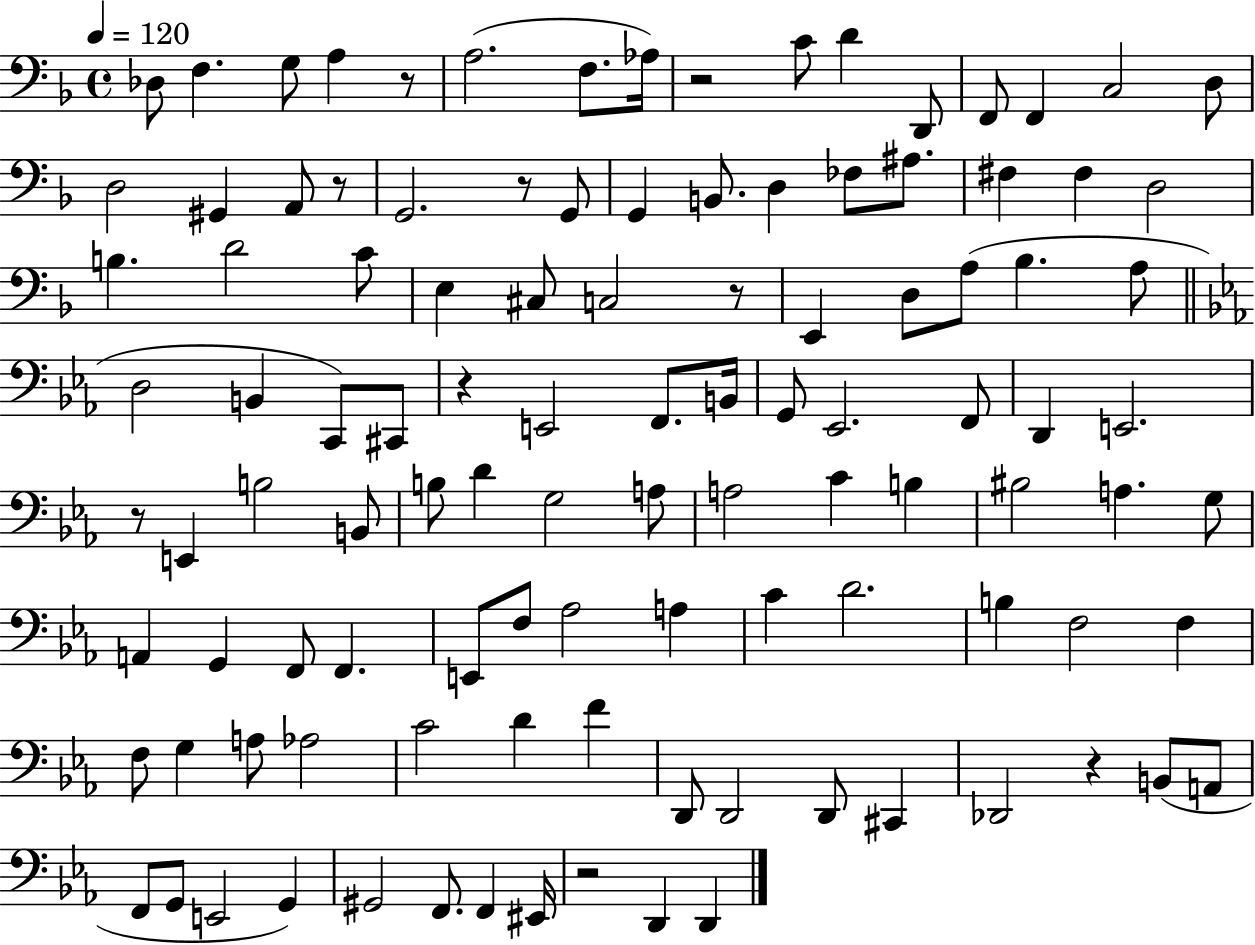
X:1
T:
M:C
L:1/8
Q:1/4=120
K:F clef=bass
_D, F,3 G, A,2 z | (A,6 F,3/2 _A,/2) | z4 C D2 D,, | F,, F,,2 C,4 D, |
D,4 ^G,,2 A,, z | G,,6 z G,, | G,,2 =B,,3/2 D,2 _F, ^A,3/2 | ^F,2 ^F,2 D,4 |
=B,3 D4 C | E,2 ^C, =C,4 z | E,,2 D, (A, B,3 A, ||
K:Eb clef=bass
D,4 =B,,2 C,,) ^C,, | z2 =E,,4 F,,3/2 =B,,/2 | G,, E,,6 F,, | D,,2 =E,,6 |
z =E,,2 =B,4 =B,, | =B, D2 G,4 =A, | =A,4 C2 =B,2 | ^B,4 =A,3 G, |
=A,,2 G,,2 F,, F,,3 | =E,, F, A,4 =A,2 | C2 D6 | =B,2 F,4 F,2 |
F, G,2 =A, _A,4 | C4 D2 F2 | D,, D,,4 D,, ^C,,2 | _D,,4 z2 (=B,, =A,, |
F,, G,, =E,,4 G,,2) | ^G,,4 F,,3/2 F,,2 ^E,,/2 | z4 D,,2 D,,2 |]